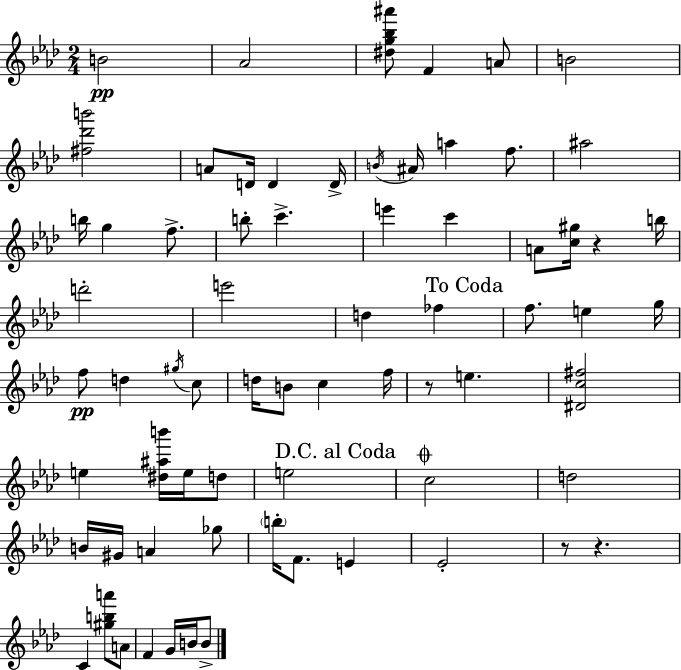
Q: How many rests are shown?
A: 4